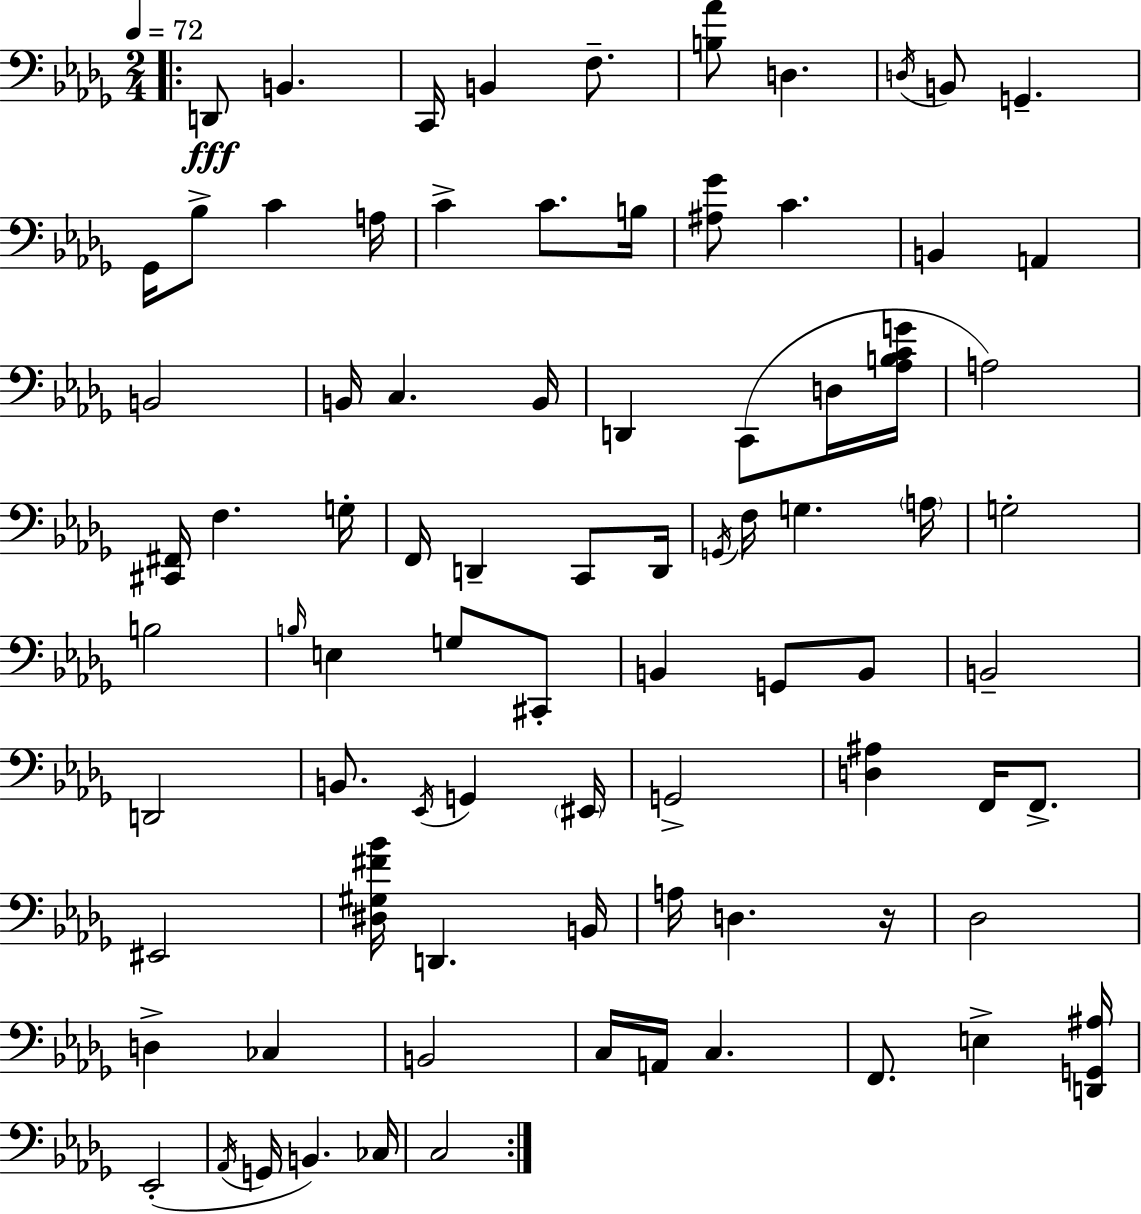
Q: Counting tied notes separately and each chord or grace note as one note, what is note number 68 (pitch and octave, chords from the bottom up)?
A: D3